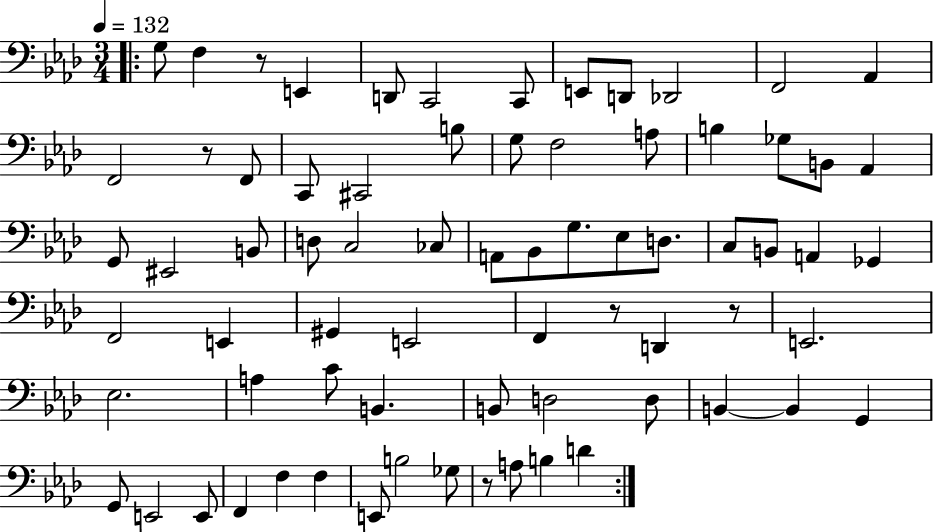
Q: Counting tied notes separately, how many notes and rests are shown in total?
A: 72